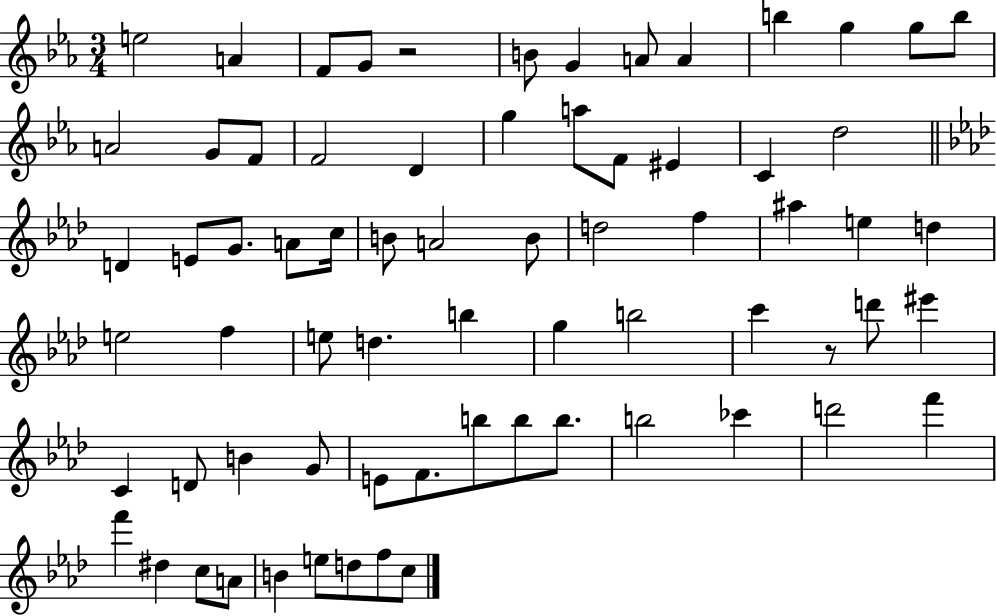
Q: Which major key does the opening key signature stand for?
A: Eb major